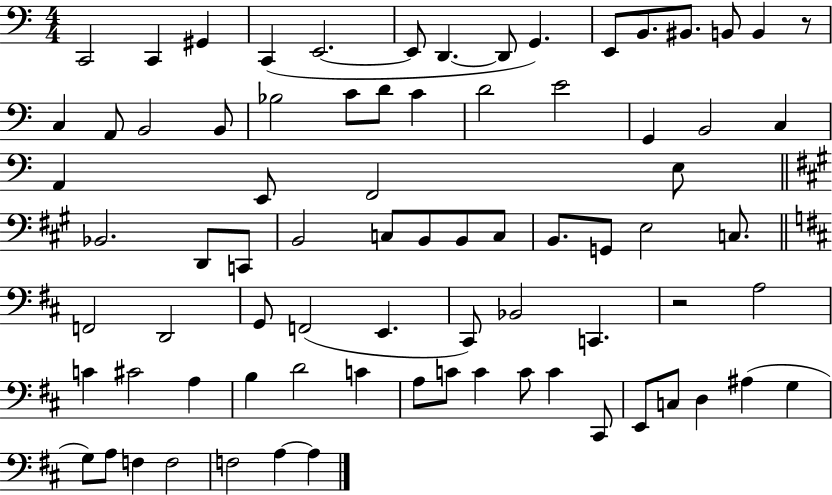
C2/h C2/q G#2/q C2/q E2/h. E2/e D2/q. D2/e G2/q. E2/e B2/e. B#2/e. B2/e B2/q R/e C3/q A2/e B2/h B2/e Bb3/h C4/e D4/e C4/q D4/h E4/h G2/q B2/h C3/q A2/q E2/e F2/h E3/e Bb2/h. D2/e C2/e B2/h C3/e B2/e B2/e C3/e B2/e. G2/e E3/h C3/e. F2/h D2/h G2/e F2/h E2/q. C#2/e Bb2/h C2/q. R/h A3/h C4/q C#4/h A3/q B3/q D4/h C4/q A3/e C4/e C4/q C4/e C4/q C#2/e E2/e C3/e D3/q A#3/q G3/q G3/e A3/e F3/q F3/h F3/h A3/q A3/q